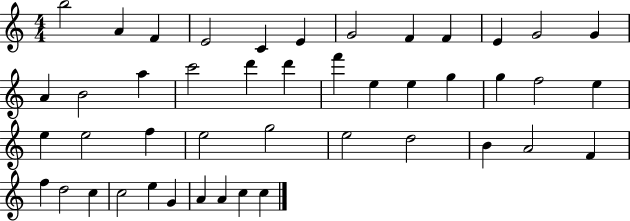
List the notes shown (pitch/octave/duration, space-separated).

B5/h A4/q F4/q E4/h C4/q E4/q G4/h F4/q F4/q E4/q G4/h G4/q A4/q B4/h A5/q C6/h D6/q D6/q F6/q E5/q E5/q G5/q G5/q F5/h E5/q E5/q E5/h F5/q E5/h G5/h E5/h D5/h B4/q A4/h F4/q F5/q D5/h C5/q C5/h E5/q G4/q A4/q A4/q C5/q C5/q